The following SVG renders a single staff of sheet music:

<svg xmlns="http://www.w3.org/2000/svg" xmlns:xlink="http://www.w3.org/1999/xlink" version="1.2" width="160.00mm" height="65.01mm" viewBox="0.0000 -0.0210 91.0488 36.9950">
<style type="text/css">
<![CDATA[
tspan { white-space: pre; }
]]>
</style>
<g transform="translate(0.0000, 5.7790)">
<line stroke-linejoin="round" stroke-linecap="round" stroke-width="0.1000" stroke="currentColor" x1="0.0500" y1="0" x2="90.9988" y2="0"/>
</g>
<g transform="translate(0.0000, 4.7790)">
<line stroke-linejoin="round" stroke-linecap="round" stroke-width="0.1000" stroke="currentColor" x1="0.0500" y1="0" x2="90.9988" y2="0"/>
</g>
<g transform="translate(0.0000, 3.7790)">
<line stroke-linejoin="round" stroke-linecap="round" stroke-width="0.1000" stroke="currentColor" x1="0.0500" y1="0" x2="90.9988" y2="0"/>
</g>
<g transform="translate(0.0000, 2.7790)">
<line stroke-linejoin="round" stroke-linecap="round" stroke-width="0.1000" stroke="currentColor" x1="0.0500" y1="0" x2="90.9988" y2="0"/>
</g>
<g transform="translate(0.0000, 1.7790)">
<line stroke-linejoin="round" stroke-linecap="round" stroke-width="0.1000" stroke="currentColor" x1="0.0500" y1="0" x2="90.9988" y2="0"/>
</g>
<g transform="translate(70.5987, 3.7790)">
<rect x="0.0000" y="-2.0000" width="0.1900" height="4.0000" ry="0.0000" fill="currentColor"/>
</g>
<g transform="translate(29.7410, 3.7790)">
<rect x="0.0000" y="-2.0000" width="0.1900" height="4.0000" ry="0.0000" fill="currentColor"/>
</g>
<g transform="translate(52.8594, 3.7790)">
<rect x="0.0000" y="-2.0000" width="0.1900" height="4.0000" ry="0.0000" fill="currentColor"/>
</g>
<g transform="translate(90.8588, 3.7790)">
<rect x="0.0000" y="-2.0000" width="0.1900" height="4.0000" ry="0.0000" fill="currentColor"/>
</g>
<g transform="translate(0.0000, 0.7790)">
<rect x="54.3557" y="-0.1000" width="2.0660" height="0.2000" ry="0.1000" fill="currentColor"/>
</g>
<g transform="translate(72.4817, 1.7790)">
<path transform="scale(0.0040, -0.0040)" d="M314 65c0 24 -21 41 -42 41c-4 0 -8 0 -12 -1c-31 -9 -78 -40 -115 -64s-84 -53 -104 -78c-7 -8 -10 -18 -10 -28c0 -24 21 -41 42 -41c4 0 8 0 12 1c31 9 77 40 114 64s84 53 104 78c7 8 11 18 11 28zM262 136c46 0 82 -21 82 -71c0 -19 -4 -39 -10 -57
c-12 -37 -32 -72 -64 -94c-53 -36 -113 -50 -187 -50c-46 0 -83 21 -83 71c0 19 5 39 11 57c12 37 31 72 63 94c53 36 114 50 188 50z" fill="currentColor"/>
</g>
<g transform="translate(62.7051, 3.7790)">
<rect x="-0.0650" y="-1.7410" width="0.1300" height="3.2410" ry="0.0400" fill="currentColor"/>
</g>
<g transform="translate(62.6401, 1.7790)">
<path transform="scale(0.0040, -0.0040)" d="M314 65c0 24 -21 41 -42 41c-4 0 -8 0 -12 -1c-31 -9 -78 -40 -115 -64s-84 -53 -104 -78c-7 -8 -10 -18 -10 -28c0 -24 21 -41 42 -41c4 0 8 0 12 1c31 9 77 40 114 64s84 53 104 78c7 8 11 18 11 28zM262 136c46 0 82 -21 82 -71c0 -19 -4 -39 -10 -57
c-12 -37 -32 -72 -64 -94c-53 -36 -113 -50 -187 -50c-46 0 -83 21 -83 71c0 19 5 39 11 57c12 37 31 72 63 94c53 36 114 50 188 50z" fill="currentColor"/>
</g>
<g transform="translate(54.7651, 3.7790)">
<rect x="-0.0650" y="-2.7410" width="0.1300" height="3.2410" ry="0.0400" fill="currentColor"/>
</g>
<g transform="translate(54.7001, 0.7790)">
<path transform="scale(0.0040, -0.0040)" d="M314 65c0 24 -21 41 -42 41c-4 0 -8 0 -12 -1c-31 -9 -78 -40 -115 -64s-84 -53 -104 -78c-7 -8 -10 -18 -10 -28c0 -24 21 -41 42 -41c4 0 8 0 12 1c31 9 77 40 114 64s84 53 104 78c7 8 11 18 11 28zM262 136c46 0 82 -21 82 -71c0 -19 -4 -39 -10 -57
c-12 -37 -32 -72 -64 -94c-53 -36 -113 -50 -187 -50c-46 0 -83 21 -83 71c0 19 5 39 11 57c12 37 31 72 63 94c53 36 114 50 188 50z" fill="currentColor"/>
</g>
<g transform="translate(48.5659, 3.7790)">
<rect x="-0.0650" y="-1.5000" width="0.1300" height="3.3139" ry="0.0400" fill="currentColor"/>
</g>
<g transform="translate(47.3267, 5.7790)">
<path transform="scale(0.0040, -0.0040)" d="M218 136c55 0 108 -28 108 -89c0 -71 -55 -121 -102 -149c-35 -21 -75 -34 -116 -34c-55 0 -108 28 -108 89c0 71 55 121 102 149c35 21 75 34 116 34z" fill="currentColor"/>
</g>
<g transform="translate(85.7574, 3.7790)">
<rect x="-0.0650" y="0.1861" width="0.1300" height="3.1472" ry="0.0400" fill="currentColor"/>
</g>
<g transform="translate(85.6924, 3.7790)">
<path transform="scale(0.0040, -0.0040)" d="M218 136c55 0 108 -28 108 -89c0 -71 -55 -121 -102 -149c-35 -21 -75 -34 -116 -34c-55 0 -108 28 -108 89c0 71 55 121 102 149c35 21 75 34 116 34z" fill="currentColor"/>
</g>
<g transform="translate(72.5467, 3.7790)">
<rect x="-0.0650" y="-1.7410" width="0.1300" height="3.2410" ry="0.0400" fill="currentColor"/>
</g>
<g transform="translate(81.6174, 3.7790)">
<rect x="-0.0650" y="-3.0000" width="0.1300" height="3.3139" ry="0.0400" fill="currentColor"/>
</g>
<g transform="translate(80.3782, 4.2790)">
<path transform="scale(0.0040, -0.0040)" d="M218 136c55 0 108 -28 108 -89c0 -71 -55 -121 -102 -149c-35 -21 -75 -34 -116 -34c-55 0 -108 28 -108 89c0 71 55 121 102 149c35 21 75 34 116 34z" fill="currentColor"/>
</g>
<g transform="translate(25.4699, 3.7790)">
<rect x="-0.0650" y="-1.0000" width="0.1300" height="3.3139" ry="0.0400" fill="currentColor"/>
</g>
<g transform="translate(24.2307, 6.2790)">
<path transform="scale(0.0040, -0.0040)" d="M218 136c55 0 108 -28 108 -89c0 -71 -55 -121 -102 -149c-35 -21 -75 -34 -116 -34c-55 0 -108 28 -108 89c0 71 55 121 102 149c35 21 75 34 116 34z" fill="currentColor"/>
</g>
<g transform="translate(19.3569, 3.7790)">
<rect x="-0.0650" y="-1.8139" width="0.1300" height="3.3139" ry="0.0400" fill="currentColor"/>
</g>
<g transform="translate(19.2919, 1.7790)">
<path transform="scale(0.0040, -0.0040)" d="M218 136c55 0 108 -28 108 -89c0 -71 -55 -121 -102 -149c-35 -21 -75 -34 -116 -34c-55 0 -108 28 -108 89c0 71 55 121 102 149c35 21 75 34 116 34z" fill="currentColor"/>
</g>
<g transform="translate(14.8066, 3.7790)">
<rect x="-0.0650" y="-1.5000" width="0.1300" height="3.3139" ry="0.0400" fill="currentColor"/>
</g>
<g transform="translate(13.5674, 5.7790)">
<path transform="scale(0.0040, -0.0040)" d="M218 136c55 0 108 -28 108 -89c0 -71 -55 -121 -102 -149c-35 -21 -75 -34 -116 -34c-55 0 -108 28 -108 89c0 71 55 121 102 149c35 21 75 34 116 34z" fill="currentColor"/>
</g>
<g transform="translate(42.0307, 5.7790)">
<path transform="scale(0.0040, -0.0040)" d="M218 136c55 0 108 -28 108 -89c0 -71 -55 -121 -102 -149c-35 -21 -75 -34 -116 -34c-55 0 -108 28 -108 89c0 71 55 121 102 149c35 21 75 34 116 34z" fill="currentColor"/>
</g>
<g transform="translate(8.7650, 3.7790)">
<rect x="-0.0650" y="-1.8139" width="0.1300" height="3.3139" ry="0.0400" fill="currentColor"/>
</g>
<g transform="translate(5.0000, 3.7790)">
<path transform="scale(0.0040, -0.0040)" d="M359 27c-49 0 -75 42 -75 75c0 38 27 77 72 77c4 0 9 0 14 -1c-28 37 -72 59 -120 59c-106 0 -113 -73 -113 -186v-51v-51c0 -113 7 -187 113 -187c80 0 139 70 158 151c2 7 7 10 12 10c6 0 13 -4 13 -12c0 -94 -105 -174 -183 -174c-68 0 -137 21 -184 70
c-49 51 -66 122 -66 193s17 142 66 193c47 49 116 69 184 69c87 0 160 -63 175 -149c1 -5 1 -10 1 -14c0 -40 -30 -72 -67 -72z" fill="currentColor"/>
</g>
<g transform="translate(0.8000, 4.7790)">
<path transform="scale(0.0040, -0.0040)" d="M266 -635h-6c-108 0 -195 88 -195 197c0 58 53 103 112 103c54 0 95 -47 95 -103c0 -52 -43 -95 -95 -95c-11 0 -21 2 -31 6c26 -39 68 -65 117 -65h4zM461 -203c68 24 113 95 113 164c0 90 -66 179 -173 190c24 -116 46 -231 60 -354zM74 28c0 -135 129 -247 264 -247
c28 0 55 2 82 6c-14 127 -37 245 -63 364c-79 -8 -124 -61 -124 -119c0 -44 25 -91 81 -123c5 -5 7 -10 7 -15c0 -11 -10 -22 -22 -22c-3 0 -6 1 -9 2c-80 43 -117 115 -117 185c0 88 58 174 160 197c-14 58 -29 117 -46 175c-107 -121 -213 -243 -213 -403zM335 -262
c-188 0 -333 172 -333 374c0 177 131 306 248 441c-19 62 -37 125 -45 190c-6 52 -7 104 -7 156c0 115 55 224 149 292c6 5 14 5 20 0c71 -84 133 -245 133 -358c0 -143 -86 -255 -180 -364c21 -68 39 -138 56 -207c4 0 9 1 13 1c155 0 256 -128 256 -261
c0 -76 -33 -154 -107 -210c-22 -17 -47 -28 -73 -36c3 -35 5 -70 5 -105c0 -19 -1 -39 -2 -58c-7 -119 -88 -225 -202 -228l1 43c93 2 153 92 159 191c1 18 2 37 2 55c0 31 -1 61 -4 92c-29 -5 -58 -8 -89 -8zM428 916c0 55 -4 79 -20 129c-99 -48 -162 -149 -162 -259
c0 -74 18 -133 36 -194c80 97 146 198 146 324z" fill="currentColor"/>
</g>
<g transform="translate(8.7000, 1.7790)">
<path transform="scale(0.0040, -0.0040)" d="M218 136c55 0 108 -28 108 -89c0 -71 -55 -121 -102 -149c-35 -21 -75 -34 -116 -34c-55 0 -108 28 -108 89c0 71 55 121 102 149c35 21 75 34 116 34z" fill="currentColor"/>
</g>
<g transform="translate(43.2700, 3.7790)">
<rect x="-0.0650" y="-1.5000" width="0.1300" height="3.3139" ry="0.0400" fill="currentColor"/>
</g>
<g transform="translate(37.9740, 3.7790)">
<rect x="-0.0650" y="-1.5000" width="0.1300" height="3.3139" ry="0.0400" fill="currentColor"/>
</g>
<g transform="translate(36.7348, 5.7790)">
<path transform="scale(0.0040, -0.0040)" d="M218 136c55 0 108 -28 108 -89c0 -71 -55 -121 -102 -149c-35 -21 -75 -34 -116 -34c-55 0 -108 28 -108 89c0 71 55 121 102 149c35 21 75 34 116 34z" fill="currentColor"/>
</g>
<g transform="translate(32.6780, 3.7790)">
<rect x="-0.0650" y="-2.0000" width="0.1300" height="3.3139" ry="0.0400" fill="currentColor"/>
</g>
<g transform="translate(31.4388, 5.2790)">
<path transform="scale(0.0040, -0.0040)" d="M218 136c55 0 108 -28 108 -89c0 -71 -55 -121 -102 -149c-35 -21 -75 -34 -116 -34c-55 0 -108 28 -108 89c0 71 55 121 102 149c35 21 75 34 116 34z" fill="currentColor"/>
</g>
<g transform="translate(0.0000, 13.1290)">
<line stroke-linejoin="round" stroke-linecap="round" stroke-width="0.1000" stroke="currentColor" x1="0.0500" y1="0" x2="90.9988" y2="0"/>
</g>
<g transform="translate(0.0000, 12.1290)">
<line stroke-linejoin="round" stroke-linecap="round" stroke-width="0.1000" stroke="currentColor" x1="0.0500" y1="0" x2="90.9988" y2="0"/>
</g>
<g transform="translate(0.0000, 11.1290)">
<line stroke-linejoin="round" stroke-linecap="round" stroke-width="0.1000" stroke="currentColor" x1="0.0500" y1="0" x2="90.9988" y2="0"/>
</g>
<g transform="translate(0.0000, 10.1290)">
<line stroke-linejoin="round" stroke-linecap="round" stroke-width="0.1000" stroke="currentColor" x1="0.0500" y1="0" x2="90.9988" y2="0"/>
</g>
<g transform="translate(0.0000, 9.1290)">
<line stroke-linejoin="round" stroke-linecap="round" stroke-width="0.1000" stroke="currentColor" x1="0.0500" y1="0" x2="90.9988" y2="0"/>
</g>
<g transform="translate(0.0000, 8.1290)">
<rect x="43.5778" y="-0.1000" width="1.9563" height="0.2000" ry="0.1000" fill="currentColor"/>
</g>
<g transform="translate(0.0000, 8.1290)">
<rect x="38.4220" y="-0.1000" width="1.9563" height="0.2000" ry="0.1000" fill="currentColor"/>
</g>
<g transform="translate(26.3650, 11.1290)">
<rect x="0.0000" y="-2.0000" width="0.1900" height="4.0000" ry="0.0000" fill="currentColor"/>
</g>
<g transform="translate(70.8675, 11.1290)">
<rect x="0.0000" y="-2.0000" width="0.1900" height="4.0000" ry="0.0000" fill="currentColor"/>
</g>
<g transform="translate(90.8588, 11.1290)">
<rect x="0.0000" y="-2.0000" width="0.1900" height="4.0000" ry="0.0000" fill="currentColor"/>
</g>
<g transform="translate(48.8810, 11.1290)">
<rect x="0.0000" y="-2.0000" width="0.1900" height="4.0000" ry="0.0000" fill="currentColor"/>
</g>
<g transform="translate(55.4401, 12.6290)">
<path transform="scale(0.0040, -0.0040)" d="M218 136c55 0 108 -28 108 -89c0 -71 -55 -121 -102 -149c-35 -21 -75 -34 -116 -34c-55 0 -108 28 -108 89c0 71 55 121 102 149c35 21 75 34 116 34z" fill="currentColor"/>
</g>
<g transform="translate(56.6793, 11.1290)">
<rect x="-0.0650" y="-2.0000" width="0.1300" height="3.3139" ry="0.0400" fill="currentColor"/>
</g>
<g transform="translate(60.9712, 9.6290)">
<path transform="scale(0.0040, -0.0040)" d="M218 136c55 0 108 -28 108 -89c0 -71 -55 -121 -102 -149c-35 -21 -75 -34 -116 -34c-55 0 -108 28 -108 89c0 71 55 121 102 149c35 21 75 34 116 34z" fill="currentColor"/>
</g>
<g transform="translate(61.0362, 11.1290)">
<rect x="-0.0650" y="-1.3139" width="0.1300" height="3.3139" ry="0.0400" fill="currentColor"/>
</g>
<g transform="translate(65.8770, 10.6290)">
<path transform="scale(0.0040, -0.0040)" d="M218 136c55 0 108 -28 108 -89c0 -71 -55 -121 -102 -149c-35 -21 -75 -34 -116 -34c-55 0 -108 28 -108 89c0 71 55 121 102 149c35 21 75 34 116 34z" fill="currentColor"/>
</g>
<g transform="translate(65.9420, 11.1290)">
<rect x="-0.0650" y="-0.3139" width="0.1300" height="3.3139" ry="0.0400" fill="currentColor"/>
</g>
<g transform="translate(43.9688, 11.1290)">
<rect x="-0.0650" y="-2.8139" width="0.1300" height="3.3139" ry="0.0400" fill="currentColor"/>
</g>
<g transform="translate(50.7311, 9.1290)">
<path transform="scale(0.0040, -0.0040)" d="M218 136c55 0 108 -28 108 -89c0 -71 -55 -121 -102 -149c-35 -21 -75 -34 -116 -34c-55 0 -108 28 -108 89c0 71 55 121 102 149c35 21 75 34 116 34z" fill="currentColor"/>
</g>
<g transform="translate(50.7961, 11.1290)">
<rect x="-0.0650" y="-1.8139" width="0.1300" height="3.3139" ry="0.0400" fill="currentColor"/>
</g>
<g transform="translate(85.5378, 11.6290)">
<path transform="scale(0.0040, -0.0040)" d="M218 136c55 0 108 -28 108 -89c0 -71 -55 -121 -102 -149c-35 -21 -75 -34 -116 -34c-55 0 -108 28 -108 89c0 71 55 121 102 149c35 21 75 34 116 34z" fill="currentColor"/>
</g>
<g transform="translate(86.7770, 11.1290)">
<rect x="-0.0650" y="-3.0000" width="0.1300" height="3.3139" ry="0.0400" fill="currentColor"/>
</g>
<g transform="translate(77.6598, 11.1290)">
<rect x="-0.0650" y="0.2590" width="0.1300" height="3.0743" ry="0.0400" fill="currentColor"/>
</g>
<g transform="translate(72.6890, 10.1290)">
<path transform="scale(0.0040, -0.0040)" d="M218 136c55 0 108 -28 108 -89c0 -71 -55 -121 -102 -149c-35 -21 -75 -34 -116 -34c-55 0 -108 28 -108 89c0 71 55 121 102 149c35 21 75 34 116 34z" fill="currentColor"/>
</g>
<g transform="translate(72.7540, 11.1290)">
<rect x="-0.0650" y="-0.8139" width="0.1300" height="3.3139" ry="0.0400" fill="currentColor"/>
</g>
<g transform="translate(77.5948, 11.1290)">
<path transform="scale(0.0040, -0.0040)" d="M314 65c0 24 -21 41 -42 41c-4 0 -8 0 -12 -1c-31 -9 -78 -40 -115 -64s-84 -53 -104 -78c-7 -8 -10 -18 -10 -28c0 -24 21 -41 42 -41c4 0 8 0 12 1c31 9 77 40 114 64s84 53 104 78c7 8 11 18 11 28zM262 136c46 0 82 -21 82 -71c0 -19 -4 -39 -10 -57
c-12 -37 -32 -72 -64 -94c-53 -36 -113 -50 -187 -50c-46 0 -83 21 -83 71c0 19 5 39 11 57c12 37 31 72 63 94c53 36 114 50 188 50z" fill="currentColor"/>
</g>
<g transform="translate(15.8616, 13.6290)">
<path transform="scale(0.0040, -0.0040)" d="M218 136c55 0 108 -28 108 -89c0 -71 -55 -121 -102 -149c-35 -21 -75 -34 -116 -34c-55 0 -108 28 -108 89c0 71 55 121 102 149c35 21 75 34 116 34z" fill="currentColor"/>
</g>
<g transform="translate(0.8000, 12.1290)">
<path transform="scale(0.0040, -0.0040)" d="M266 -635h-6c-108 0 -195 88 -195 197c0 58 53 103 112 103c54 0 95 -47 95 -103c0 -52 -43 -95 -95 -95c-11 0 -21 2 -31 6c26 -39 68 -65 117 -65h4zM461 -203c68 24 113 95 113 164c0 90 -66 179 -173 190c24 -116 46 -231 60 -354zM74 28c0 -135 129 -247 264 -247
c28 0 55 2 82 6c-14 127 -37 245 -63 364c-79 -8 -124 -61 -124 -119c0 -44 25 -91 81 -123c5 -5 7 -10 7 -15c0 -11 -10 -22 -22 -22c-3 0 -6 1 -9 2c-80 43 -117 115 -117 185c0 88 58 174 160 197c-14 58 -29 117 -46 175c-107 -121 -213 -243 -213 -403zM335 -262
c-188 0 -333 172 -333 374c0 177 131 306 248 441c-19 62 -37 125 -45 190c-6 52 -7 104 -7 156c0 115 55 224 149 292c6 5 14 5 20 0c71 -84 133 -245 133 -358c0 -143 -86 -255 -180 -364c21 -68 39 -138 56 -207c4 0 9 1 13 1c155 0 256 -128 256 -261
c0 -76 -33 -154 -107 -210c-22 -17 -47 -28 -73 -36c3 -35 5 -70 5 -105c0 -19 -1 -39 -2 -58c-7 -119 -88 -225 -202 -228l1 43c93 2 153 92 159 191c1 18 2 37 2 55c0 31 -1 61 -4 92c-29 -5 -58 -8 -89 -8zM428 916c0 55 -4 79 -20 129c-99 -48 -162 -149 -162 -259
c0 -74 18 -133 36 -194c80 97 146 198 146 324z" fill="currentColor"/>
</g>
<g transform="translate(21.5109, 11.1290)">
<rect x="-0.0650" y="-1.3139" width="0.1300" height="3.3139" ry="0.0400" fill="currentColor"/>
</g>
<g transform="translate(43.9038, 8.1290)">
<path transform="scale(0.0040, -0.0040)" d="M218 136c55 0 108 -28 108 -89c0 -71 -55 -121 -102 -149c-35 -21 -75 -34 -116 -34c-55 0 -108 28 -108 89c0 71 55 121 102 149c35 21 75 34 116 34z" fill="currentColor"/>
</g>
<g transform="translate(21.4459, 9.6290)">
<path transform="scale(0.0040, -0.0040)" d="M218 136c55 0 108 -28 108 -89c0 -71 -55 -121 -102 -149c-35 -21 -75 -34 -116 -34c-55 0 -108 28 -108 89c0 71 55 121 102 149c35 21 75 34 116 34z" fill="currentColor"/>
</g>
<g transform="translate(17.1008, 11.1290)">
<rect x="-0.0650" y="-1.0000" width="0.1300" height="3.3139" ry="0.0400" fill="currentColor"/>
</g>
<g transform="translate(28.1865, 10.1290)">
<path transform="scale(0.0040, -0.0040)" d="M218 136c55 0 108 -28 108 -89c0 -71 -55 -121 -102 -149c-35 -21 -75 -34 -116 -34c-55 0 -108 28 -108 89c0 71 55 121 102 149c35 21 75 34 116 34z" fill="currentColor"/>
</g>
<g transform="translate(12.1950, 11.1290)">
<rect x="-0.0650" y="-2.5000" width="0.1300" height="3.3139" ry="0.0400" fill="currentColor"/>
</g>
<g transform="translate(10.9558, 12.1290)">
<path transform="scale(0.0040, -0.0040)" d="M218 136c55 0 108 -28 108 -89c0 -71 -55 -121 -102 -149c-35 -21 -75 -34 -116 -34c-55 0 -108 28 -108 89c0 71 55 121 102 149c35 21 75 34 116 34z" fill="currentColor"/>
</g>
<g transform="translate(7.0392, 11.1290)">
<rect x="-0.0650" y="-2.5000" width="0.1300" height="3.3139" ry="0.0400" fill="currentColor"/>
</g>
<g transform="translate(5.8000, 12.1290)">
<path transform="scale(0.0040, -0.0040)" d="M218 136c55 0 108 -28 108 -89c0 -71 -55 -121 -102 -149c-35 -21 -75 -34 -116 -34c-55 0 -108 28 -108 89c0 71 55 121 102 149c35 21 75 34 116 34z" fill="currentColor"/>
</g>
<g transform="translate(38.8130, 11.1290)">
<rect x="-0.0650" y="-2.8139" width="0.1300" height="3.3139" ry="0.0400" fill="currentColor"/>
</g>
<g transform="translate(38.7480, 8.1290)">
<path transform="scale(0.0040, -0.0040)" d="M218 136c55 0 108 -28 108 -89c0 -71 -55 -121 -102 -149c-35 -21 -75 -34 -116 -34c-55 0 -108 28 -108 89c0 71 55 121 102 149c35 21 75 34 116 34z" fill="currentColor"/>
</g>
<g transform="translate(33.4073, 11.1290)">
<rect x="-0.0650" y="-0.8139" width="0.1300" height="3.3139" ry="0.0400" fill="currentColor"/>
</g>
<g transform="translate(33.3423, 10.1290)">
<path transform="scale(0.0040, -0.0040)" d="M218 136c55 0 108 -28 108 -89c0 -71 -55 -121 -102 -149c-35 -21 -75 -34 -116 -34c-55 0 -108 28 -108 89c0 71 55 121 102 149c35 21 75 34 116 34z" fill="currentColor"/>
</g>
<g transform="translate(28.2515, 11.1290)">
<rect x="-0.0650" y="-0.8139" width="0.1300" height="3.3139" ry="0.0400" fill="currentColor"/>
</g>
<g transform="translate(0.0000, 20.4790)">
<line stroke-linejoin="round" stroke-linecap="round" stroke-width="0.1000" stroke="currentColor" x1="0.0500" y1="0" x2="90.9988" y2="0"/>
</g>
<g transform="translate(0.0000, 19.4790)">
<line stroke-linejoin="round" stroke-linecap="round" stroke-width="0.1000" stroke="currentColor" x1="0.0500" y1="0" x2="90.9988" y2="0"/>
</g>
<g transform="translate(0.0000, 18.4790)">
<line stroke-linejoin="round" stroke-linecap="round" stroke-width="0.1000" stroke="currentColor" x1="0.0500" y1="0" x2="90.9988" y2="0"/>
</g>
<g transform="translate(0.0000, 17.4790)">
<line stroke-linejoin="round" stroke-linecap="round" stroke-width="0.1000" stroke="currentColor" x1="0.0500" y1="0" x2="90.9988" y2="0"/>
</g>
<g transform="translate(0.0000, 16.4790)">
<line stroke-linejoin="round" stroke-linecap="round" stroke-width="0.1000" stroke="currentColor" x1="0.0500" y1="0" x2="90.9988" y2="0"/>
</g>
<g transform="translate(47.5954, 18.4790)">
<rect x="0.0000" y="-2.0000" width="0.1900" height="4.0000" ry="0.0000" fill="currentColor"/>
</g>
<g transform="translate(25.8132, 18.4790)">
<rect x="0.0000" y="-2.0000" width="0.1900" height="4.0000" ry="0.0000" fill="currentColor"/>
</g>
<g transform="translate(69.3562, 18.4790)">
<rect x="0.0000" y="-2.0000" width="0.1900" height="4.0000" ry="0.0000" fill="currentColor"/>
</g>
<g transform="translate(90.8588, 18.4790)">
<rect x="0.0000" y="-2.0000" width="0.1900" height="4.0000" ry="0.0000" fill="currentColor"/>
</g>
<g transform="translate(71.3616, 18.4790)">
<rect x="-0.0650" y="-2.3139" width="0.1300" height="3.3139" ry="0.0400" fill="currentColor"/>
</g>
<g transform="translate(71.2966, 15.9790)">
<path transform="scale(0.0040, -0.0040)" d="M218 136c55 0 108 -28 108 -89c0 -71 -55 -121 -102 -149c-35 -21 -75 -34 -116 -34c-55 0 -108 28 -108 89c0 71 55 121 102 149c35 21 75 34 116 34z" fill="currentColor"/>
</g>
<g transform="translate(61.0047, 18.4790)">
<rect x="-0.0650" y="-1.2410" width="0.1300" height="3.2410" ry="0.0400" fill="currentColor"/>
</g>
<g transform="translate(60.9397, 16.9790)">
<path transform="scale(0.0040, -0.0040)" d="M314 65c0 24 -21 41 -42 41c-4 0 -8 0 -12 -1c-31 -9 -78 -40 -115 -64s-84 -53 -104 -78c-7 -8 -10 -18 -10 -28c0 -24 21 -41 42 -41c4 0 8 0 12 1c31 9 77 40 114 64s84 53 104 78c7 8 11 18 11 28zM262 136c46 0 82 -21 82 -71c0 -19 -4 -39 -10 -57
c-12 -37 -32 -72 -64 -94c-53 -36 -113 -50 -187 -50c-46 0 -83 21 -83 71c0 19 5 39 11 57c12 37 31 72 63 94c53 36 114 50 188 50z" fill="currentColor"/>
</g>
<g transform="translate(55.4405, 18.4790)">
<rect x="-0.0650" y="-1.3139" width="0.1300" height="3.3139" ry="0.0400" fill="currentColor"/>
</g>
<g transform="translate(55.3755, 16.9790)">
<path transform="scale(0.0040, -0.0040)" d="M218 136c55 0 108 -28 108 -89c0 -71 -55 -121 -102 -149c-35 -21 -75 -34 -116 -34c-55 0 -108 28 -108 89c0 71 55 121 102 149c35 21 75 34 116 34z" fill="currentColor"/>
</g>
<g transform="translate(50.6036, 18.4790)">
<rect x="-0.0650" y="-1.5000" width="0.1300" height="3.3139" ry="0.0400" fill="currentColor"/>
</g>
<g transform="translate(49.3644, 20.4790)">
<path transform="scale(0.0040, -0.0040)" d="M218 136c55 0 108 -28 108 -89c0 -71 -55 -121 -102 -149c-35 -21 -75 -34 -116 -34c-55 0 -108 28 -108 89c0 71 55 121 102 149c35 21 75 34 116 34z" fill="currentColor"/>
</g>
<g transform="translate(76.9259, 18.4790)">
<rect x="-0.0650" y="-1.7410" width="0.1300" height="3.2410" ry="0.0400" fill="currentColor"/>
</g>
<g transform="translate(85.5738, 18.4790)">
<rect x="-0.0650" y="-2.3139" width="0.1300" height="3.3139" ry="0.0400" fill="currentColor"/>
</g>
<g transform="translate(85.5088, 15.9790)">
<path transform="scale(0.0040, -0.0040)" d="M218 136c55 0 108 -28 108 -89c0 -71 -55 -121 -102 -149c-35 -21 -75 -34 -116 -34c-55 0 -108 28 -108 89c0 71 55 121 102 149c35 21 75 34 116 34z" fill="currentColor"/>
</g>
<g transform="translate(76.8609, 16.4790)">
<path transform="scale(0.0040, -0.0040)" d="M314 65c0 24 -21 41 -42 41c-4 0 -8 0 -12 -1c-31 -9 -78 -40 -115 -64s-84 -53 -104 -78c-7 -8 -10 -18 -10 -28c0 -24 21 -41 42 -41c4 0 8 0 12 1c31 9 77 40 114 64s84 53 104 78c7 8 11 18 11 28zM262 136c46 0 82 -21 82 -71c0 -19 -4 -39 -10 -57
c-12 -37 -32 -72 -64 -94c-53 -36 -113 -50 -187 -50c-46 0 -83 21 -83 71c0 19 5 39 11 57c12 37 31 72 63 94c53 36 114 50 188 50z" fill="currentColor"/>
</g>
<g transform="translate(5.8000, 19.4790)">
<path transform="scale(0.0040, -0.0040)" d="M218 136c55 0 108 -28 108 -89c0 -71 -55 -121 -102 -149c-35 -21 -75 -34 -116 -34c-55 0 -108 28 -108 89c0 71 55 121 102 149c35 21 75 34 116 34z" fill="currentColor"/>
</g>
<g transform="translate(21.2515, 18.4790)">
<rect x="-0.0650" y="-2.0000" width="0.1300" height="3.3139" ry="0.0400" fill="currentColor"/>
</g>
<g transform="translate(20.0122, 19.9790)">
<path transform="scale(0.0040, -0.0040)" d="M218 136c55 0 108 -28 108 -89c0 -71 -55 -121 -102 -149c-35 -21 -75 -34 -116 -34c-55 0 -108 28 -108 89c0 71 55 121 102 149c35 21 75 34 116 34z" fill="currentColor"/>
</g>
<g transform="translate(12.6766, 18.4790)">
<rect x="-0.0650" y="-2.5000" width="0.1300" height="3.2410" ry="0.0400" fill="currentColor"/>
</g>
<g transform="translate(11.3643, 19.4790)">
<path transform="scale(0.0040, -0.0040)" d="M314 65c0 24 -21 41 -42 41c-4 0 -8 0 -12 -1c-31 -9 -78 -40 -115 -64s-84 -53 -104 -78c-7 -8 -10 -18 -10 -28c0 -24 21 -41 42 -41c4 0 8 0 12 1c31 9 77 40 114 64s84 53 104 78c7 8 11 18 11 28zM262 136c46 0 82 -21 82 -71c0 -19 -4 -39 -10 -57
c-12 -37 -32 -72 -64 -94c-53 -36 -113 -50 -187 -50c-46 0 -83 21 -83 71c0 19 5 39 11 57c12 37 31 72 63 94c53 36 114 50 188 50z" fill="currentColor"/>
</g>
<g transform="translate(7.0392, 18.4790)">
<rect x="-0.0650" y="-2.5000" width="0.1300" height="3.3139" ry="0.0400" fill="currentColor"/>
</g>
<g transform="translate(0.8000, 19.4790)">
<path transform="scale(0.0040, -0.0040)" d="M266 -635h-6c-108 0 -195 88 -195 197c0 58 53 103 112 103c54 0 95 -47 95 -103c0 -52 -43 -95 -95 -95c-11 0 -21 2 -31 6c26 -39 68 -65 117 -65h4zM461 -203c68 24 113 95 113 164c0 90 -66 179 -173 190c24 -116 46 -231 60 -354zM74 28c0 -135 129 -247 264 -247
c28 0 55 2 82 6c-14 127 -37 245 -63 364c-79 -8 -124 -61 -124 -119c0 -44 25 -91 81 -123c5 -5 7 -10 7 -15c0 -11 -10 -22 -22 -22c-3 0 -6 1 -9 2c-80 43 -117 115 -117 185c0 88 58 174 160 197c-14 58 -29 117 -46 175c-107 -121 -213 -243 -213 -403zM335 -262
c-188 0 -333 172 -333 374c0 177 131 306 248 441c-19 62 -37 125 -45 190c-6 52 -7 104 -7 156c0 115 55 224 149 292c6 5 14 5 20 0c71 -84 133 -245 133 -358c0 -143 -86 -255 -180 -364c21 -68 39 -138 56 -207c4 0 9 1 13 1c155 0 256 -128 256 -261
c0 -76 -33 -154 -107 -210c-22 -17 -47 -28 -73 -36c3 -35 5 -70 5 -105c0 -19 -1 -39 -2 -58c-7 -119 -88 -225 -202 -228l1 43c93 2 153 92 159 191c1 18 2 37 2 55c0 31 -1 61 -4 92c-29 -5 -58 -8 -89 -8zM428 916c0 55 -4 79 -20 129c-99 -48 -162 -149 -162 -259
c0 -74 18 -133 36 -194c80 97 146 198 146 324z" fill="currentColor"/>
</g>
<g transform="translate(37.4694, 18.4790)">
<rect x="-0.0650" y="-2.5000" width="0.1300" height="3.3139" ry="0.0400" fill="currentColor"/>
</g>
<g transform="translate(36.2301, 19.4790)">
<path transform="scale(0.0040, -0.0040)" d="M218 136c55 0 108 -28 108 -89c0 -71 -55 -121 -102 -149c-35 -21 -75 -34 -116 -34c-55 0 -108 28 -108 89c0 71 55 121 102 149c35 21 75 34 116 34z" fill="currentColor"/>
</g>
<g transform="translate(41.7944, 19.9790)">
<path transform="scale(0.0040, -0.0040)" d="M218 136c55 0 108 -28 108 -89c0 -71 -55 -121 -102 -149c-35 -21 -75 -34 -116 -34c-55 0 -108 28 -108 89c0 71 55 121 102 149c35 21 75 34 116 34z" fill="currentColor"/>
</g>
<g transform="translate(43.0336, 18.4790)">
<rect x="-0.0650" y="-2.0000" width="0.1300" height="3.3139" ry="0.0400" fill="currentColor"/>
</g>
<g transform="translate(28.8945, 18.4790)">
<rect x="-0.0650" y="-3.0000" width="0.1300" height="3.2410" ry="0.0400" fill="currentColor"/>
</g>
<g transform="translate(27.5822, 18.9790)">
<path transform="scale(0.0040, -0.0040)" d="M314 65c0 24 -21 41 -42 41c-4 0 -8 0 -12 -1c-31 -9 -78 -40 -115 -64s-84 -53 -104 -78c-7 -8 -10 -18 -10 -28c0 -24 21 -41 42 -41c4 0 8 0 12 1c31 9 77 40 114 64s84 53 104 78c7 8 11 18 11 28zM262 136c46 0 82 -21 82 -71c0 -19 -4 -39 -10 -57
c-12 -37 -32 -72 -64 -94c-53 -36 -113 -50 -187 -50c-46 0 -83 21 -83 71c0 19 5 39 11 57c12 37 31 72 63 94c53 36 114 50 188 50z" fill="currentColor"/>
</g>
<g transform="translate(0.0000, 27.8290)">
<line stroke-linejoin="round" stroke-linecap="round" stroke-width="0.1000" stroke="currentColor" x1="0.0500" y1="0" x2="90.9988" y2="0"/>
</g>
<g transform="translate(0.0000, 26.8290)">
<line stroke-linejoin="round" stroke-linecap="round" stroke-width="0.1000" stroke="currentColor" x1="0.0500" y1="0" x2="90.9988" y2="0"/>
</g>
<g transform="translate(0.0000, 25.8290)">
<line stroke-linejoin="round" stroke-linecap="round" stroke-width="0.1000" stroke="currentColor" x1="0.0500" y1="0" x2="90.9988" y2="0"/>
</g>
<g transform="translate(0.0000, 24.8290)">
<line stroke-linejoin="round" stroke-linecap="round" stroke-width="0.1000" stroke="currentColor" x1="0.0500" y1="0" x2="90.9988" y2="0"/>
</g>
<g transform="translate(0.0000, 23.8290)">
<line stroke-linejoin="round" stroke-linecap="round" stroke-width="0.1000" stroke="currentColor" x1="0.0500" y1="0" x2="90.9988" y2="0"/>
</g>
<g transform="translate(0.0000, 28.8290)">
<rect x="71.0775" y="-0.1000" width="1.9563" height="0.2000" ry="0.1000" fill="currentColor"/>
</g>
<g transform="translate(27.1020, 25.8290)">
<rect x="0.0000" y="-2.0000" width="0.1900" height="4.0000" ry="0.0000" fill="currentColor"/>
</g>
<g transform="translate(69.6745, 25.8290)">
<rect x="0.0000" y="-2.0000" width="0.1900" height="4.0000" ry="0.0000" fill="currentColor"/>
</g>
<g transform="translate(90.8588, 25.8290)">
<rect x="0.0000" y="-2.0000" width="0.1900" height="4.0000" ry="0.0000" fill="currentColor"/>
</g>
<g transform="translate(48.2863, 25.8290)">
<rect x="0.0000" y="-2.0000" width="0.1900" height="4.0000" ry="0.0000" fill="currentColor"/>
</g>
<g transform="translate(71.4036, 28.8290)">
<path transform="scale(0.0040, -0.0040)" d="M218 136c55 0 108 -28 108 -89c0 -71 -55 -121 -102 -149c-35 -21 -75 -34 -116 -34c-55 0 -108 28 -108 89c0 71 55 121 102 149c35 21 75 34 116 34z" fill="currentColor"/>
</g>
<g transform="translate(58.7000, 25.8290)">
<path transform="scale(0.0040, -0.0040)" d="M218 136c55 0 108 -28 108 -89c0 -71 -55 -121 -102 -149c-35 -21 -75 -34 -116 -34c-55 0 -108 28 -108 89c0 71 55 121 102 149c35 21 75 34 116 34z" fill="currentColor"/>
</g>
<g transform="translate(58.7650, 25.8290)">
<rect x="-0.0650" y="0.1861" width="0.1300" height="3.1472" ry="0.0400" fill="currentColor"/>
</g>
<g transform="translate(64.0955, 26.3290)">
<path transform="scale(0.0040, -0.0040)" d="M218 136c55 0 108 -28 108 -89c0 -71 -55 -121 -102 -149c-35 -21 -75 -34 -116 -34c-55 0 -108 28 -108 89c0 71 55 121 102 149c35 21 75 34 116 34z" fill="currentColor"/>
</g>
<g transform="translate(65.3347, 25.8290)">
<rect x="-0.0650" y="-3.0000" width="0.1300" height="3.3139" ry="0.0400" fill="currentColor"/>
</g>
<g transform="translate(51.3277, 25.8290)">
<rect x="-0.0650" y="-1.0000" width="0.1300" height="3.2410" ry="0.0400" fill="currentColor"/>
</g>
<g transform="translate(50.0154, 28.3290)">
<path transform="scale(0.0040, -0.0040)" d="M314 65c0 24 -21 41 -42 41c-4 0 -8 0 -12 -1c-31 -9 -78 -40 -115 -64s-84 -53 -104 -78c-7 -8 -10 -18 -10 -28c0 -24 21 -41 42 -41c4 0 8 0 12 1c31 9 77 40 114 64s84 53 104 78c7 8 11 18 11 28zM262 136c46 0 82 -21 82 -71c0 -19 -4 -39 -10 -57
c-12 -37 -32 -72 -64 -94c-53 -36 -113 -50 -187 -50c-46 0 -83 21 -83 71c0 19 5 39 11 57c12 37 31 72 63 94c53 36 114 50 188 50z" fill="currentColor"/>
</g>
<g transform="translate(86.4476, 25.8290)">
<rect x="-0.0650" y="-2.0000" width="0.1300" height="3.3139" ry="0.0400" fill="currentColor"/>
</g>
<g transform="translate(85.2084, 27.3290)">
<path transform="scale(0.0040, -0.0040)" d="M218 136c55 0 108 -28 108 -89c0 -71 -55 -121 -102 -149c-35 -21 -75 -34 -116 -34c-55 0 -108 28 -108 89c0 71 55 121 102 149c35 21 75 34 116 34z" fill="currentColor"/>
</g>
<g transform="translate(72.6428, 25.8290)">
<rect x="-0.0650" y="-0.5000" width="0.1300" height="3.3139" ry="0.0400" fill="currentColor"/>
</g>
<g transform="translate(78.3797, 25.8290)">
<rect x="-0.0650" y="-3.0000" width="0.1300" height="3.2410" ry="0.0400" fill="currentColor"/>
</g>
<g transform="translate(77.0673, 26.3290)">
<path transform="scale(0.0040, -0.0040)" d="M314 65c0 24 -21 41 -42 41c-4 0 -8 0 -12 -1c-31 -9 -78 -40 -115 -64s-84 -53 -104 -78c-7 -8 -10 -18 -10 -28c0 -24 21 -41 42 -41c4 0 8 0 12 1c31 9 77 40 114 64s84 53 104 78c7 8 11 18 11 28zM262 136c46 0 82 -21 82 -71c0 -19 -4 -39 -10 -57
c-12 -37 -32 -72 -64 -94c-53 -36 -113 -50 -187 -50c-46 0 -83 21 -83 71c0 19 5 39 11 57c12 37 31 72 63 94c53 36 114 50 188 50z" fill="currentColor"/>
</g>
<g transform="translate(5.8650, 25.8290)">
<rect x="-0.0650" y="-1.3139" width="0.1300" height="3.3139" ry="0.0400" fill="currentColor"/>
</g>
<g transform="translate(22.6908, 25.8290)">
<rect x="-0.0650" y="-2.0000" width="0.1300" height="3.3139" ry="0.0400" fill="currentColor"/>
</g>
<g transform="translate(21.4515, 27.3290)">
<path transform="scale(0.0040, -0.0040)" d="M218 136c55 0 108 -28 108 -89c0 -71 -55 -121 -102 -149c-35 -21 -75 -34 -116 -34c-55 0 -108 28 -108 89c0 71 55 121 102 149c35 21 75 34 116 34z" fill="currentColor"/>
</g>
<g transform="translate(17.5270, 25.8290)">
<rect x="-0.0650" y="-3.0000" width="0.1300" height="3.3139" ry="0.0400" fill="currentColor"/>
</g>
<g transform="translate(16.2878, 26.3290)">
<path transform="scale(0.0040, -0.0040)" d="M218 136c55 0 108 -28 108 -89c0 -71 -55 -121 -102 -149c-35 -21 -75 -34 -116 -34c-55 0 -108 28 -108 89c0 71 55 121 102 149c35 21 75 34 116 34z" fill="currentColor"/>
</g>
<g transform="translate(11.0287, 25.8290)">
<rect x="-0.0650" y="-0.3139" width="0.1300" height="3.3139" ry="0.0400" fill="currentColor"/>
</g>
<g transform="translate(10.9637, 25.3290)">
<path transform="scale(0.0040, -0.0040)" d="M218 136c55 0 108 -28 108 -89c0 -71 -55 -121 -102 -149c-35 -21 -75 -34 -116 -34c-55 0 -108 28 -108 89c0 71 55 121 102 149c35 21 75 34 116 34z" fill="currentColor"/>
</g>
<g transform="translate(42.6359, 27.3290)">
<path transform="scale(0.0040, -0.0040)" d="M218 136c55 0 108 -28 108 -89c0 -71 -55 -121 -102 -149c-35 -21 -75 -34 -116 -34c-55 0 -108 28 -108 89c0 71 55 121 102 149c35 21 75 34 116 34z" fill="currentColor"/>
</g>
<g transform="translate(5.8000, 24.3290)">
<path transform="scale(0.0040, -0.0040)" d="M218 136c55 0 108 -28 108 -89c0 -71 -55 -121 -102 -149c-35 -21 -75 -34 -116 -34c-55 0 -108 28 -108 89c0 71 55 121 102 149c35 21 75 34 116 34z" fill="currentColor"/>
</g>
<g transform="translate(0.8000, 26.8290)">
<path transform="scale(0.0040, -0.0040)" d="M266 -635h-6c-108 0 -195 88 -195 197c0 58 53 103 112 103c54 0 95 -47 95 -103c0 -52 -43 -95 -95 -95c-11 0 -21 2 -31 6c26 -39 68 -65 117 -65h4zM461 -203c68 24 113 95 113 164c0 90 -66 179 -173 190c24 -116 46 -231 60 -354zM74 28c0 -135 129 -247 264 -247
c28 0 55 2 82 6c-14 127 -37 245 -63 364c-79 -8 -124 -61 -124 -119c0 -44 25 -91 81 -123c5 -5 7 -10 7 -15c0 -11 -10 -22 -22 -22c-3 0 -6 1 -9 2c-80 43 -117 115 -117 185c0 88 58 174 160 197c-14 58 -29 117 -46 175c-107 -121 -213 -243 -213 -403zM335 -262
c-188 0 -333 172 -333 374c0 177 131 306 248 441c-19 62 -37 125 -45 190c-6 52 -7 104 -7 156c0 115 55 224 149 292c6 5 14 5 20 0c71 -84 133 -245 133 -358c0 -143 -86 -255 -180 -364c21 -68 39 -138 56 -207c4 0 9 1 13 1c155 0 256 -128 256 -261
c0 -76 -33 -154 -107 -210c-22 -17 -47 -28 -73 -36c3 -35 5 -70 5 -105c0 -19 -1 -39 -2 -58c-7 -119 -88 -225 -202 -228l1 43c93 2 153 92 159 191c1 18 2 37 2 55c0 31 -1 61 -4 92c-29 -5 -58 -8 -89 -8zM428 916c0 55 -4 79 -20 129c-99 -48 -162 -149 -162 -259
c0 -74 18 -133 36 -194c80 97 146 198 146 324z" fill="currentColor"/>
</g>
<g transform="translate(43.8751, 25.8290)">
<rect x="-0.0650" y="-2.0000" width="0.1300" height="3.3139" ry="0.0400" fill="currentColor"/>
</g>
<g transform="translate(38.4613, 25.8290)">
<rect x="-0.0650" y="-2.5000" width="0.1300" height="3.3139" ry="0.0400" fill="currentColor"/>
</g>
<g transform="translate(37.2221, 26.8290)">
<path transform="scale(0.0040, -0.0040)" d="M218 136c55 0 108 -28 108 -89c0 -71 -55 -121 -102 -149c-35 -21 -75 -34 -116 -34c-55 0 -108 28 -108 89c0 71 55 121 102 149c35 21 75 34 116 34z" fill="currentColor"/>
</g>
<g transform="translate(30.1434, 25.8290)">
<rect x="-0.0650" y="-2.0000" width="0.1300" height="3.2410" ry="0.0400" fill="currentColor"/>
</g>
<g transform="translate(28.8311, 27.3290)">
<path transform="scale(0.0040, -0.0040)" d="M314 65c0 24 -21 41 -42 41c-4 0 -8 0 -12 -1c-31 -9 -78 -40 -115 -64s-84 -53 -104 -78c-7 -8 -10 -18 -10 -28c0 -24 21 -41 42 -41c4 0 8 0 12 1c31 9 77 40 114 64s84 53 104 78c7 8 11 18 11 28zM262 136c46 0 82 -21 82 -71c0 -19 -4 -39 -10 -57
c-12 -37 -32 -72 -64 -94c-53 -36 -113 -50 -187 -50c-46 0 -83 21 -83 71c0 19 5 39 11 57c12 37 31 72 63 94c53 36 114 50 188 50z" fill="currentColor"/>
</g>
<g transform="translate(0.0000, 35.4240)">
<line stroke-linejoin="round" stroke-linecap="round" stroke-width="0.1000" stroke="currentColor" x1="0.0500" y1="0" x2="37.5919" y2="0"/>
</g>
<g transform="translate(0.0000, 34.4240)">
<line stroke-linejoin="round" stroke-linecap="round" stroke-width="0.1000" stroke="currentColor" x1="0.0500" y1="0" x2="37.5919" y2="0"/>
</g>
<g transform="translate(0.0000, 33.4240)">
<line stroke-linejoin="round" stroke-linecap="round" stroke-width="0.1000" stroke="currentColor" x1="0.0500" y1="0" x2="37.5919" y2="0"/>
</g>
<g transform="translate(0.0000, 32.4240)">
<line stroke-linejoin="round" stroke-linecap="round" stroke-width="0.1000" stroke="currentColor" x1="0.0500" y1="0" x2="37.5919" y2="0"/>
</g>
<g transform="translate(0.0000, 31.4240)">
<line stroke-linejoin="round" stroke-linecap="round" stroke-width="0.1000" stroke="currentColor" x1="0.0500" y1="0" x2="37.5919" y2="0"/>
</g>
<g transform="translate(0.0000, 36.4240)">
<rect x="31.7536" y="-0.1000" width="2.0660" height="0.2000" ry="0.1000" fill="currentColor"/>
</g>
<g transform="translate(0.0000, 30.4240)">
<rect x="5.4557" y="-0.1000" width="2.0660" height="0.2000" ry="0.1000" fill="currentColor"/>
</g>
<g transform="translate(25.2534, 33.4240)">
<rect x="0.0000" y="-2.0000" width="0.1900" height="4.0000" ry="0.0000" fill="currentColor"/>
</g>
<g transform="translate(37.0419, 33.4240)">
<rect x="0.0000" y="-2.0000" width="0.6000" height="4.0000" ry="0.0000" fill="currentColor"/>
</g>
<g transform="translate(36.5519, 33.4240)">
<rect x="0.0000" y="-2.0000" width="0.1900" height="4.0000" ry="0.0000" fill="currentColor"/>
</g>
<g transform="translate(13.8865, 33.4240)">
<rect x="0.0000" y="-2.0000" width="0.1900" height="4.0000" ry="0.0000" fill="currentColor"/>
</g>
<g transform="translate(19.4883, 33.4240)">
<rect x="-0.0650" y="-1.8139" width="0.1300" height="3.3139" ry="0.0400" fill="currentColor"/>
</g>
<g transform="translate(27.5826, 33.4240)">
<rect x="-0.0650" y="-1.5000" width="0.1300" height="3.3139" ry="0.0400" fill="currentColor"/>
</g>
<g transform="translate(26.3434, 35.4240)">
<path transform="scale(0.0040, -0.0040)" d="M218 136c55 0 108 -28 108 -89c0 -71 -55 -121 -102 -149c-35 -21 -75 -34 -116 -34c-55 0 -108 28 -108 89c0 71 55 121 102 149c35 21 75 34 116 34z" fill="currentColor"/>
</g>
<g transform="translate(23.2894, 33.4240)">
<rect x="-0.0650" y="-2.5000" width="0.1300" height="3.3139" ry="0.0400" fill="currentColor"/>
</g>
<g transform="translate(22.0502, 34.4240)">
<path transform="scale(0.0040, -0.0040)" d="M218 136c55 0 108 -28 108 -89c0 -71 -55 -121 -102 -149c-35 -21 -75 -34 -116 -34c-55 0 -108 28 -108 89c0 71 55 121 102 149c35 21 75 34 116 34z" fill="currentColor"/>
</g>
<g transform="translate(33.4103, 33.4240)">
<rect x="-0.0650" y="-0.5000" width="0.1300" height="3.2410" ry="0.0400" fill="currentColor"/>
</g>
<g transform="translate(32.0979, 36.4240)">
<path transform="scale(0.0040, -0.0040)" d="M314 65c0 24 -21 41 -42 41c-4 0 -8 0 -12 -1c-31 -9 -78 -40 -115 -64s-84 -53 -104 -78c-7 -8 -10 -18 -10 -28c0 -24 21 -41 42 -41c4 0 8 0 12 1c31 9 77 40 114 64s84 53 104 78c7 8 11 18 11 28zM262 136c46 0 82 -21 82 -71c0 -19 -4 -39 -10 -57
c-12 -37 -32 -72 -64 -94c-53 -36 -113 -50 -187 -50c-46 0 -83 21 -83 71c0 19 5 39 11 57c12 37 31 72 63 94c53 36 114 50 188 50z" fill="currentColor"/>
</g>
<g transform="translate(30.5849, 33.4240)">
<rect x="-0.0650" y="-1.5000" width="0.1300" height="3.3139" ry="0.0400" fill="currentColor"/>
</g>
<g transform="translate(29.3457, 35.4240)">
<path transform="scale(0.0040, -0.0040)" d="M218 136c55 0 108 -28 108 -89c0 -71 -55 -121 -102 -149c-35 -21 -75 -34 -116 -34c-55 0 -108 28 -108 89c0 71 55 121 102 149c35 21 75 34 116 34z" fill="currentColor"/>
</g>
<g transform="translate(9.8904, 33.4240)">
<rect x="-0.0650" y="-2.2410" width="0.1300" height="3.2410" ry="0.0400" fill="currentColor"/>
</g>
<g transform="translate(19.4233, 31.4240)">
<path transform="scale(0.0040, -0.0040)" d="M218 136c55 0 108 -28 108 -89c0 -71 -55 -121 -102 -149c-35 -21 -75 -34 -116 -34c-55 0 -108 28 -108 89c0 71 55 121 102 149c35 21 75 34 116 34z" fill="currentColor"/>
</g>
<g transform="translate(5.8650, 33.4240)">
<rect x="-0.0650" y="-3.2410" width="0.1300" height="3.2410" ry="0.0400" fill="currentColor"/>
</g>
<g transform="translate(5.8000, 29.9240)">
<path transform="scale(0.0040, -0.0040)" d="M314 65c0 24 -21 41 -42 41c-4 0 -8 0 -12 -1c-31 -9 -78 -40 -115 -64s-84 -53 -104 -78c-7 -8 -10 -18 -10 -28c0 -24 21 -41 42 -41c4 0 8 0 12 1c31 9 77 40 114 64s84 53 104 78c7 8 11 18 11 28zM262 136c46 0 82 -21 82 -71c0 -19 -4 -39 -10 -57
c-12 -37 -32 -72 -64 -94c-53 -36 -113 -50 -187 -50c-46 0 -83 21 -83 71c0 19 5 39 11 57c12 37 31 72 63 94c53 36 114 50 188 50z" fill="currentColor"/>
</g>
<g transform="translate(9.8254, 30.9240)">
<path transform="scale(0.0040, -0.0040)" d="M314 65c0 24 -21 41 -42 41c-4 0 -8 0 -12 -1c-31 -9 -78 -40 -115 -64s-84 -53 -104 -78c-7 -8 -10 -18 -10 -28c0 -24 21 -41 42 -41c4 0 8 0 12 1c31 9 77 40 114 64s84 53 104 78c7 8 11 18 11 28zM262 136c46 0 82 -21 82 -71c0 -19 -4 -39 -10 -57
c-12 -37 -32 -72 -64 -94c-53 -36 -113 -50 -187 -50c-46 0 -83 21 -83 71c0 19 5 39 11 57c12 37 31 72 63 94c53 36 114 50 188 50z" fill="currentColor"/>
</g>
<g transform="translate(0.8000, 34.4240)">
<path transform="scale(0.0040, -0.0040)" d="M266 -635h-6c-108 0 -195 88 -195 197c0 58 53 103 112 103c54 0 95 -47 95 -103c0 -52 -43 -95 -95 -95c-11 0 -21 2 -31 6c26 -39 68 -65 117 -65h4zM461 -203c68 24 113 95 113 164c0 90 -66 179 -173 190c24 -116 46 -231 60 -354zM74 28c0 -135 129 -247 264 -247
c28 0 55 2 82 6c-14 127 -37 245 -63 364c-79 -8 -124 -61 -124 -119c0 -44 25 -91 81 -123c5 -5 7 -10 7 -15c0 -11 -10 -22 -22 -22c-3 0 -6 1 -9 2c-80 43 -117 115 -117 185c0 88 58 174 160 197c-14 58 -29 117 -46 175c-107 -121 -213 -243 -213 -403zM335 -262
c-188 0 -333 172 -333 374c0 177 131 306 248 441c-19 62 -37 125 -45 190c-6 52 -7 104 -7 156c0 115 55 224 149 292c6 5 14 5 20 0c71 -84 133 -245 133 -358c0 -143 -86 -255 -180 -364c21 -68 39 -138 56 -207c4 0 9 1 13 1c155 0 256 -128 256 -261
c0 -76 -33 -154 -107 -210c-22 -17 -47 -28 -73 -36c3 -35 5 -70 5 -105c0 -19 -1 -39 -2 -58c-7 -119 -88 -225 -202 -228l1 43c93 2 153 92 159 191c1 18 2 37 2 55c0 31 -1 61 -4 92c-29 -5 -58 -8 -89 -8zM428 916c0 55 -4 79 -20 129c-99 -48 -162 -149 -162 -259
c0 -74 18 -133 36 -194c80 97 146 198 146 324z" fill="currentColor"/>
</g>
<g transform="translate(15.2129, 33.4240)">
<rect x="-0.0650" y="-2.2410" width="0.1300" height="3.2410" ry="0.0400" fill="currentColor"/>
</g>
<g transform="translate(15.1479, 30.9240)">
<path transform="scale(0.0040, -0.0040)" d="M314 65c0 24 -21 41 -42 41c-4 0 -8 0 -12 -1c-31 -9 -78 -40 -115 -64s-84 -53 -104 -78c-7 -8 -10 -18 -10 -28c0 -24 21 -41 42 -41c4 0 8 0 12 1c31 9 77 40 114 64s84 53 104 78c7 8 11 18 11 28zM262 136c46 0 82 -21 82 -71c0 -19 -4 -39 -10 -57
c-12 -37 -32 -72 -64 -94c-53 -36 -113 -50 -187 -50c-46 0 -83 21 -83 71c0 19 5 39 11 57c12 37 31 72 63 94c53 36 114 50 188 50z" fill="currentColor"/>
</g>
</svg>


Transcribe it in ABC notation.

X:1
T:
M:C
L:1/8
K:C
f2 E2 f2 D2 | F2 E2 E2 E2 | a4 f4 | f4 A2 B2 |
G2 G2 D2 e2 | d2 d2 a2 a2 | f2 F2 e2 c2 | d2 B4 A2 |
G2 G4 F2 | A4 G2 F2 | E2 e2 e4 | g2 f4 g2 |
e2 c2 A2 F2 | F4 G2 F2 | D4 B2 A2 | C2 A4 F2 |
b4 g4 | g4 f2 G2 | E2 E2 C4 |]